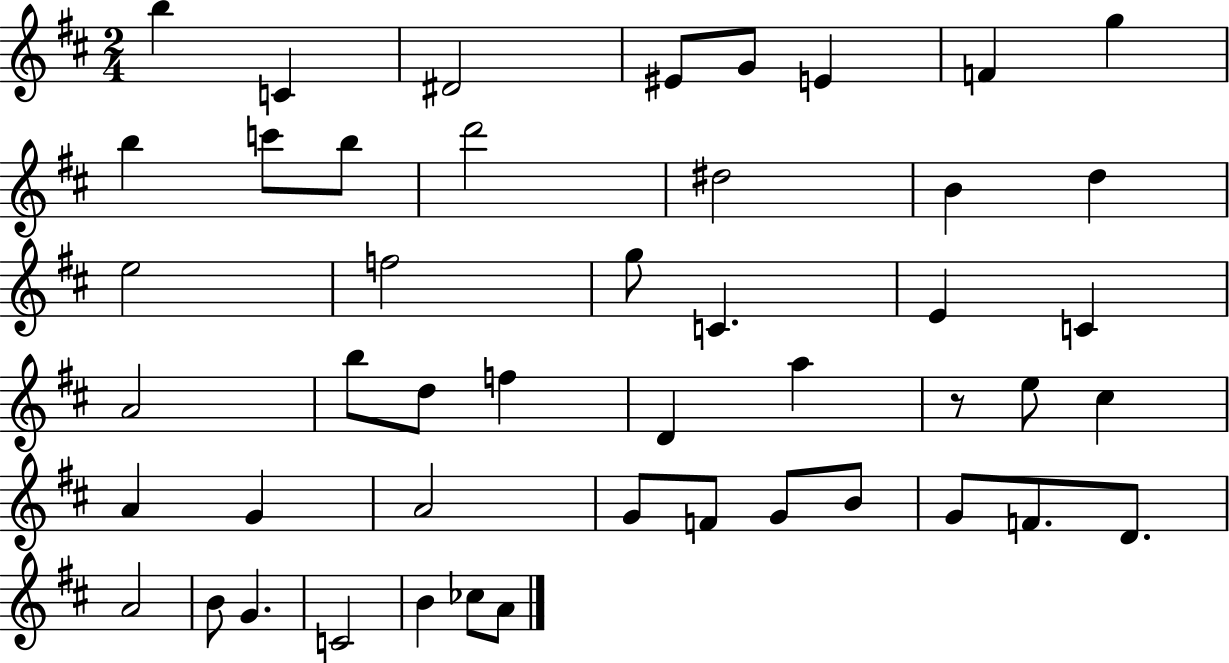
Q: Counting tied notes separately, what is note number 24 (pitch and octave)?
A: D5